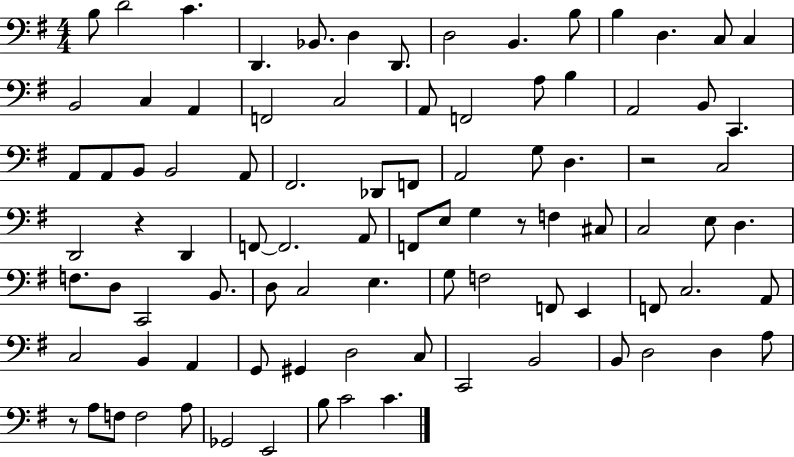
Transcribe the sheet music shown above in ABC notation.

X:1
T:
M:4/4
L:1/8
K:G clef=bass
B, D4 C3 | D,,3 _B,,3/2 D,2 D,,3/2 | D,4 B,,3 B, | B,2 D,3 C, C,2 |
B,,4 C,2 A,,2 | =F,,4 C,4 | A,, =F,,4 A, B,2 | A,,4 B,, C,,3 |
A,, A,, B,, B,,4 A,, | F,,6 _D,, =F,, | A,,4 G, D,3 | z4 C,4 |
D,,4 z2 D,,2 | =F,,- =F,,6 A,, | =F,, E, G,2 z =F,2 ^C, | C,4 E, D,3 |
=F,3/2 D, C,,4 B,,3/2 | D, C,4 E,3 | G, =F,4 =F,, E,,2 | =F,, C,6 A,, |
C,4 B,,2 A,,2 | G,, ^G,,2 D,4 C, | C,,4 B,,4 | B,, D,4 D,2 A, |
z A, =F, =F,4 A, | _G,,4 E,,4 | B, C4 C3 |]